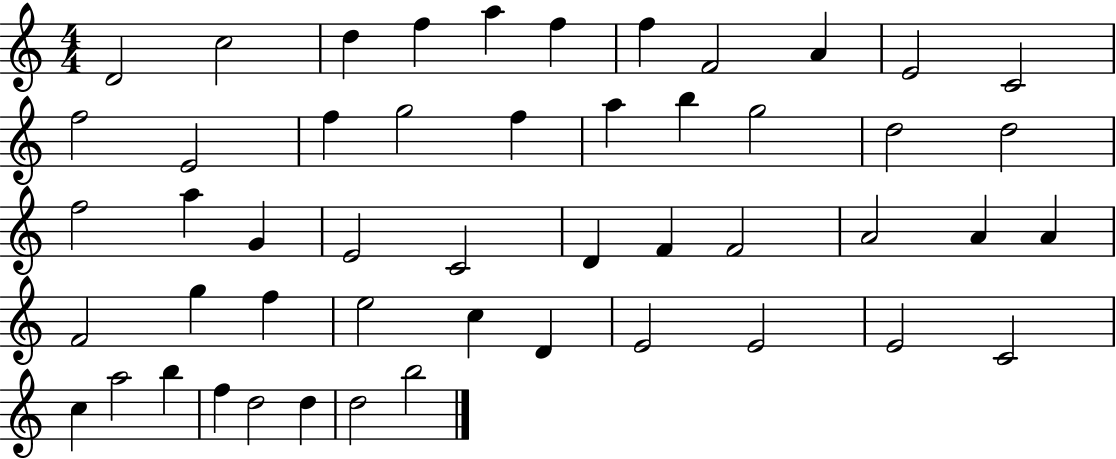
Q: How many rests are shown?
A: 0